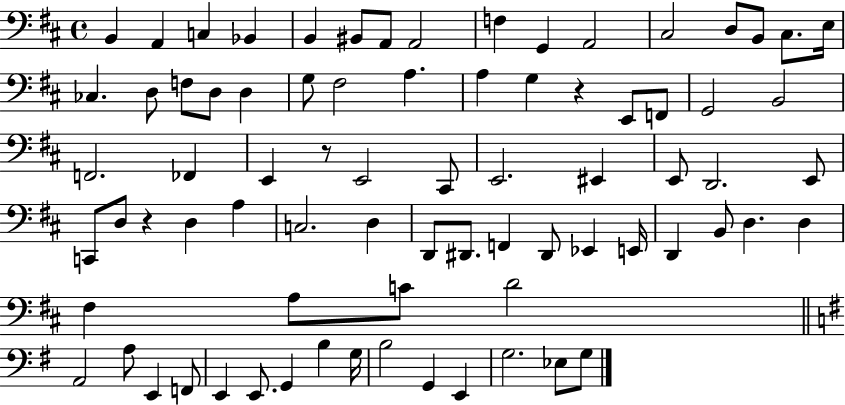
B2/q A2/q C3/q Bb2/q B2/q B#2/e A2/e A2/h F3/q G2/q A2/h C#3/h D3/e B2/e C#3/e. E3/s Cb3/q. D3/e F3/e D3/e D3/q G3/e F#3/h A3/q. A3/q G3/q R/q E2/e F2/e G2/h B2/h F2/h. Fb2/q E2/q R/e E2/h C#2/e E2/h. E#2/q E2/e D2/h. E2/e C2/e D3/e R/q D3/q A3/q C3/h. D3/q D2/e D#2/e. F2/q D#2/e Eb2/q E2/s D2/q B2/e D3/q. D3/q F#3/q A3/e C4/e D4/h A2/h A3/e E2/q F2/e E2/q E2/e. G2/q B3/q G3/s B3/h G2/q E2/q G3/h. Eb3/e G3/e